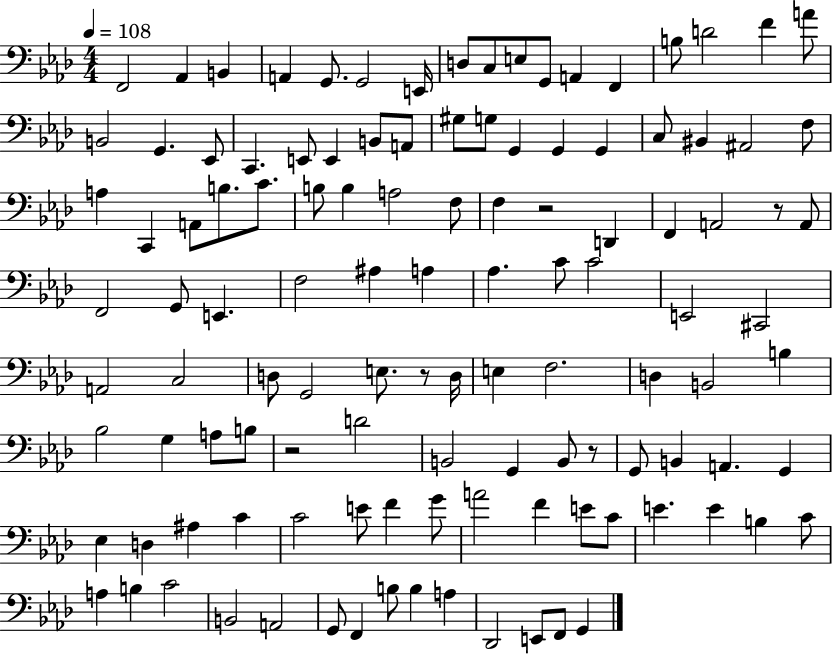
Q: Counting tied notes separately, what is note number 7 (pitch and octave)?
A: E2